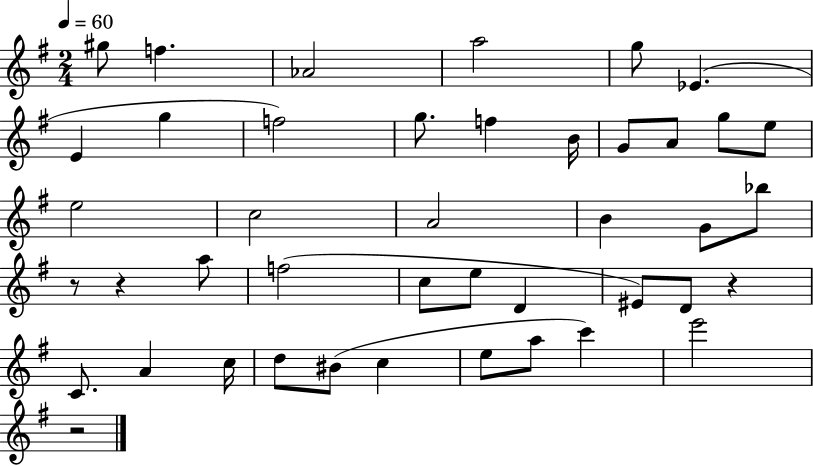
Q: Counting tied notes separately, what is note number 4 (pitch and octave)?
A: A5